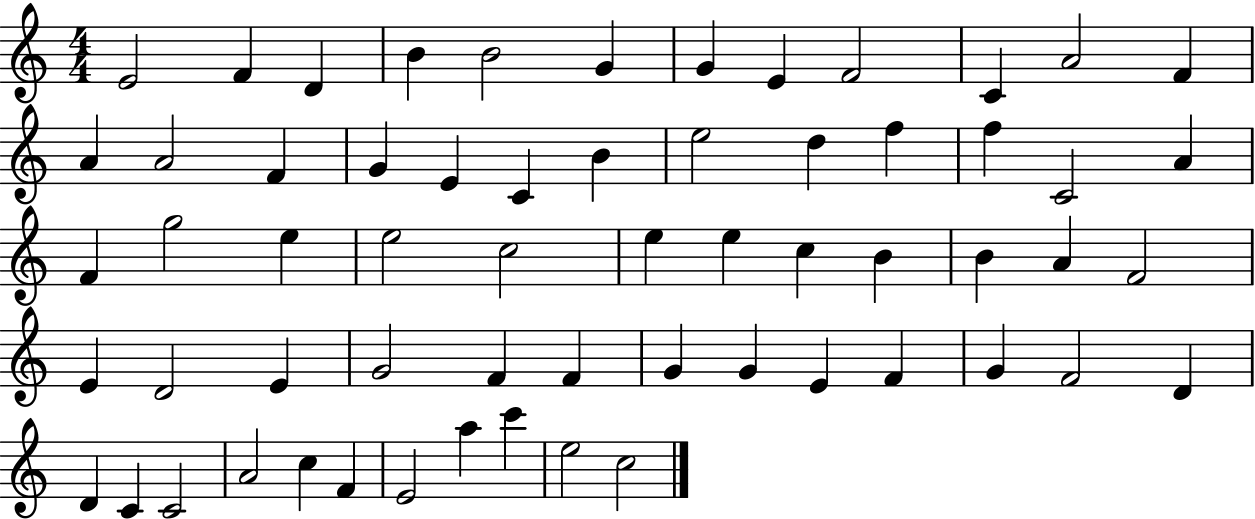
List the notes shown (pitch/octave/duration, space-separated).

E4/h F4/q D4/q B4/q B4/h G4/q G4/q E4/q F4/h C4/q A4/h F4/q A4/q A4/h F4/q G4/q E4/q C4/q B4/q E5/h D5/q F5/q F5/q C4/h A4/q F4/q G5/h E5/q E5/h C5/h E5/q E5/q C5/q B4/q B4/q A4/q F4/h E4/q D4/h E4/q G4/h F4/q F4/q G4/q G4/q E4/q F4/q G4/q F4/h D4/q D4/q C4/q C4/h A4/h C5/q F4/q E4/h A5/q C6/q E5/h C5/h